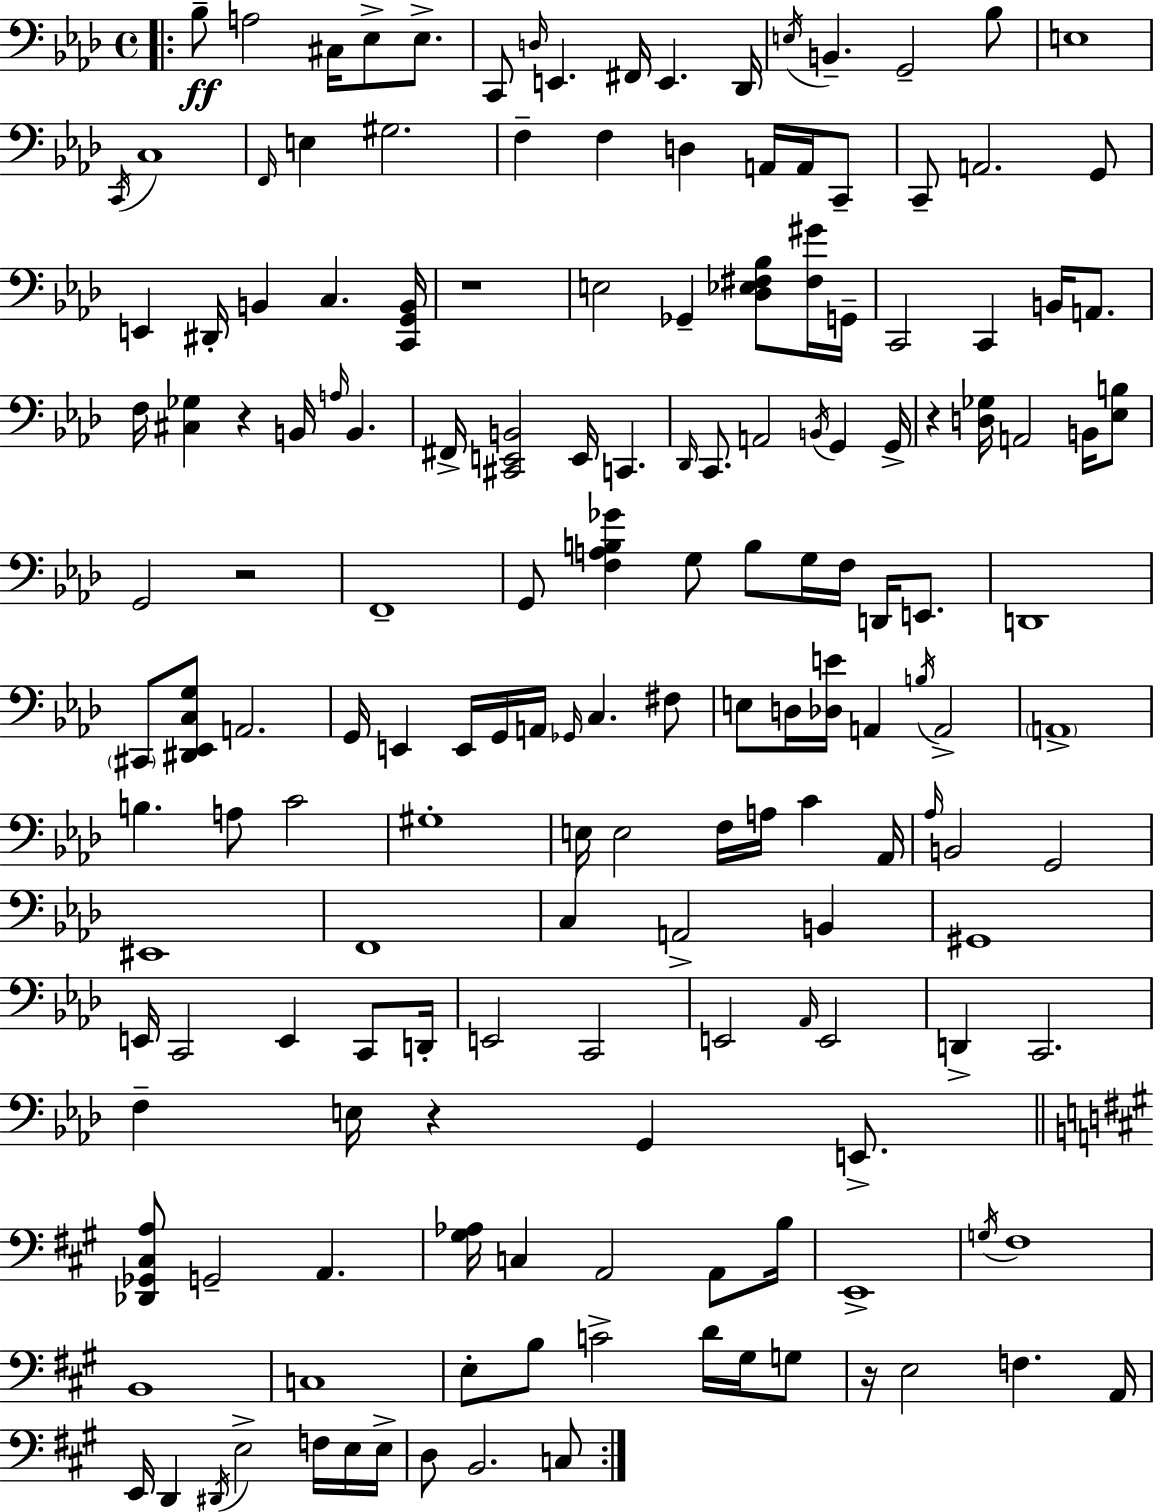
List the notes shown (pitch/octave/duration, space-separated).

Bb3/e A3/h C#3/s Eb3/e Eb3/e. C2/e {D3/s} E2/q. F#2/s E2/q. Db2/s {E3/s} B2/q. G2/h Bb3/e E3/w {C2/s} C3/w {F2/s} E3/q G#3/h. F3/q F3/q D3/q A2/s A2/s C2/e C2/e A2/h. G2/e E2/q D#2/s B2/q C3/q. [C2,G2,B2]/s R/w E3/h Gb2/q [Db3,Eb3,F#3,Bb3]/e [F#3,G#4]/s G2/s C2/h C2/q B2/s A2/e. F3/s [C#3,Gb3]/q R/q B2/s {A3/s} B2/q. F#2/s [C#2,E2,B2]/h E2/s C2/q. {Db2/s} C2/e. A2/h {B2/s} G2/q G2/s R/q [D3,Gb3]/s A2/h B2/s [Eb3,B3]/e G2/h R/h F2/w G2/e [F3,A3,B3,Gb4]/q G3/e B3/e G3/s F3/s D2/s E2/e. D2/w C#2/e [D#2,Eb2,C3,G3]/e A2/h. G2/s E2/q E2/s G2/s A2/s {Gb2/s} C3/q. F#3/e E3/e D3/s [Db3,E4]/s A2/q {B3/s} A2/h A2/w B3/q. A3/e C4/h G#3/w E3/s E3/h F3/s A3/s C4/q Ab2/s {Ab3/s} B2/h G2/h E#2/w F2/w C3/q A2/h B2/q G#2/w E2/s C2/h E2/q C2/e D2/s E2/h C2/h E2/h {Ab2/s} E2/h D2/q C2/h. F3/q E3/s R/q G2/q E2/e. [Db2,Gb2,C#3,A3]/e G2/h A2/q. [G#3,Ab3]/s C3/q A2/h A2/e B3/s E2/w {G3/s} F#3/w B2/w C3/w E3/e B3/e C4/h D4/s G#3/s G3/e R/s E3/h F3/q. A2/s E2/s D2/q {D#2/s} E3/h F3/s E3/s E3/s D3/e B2/h. C3/e